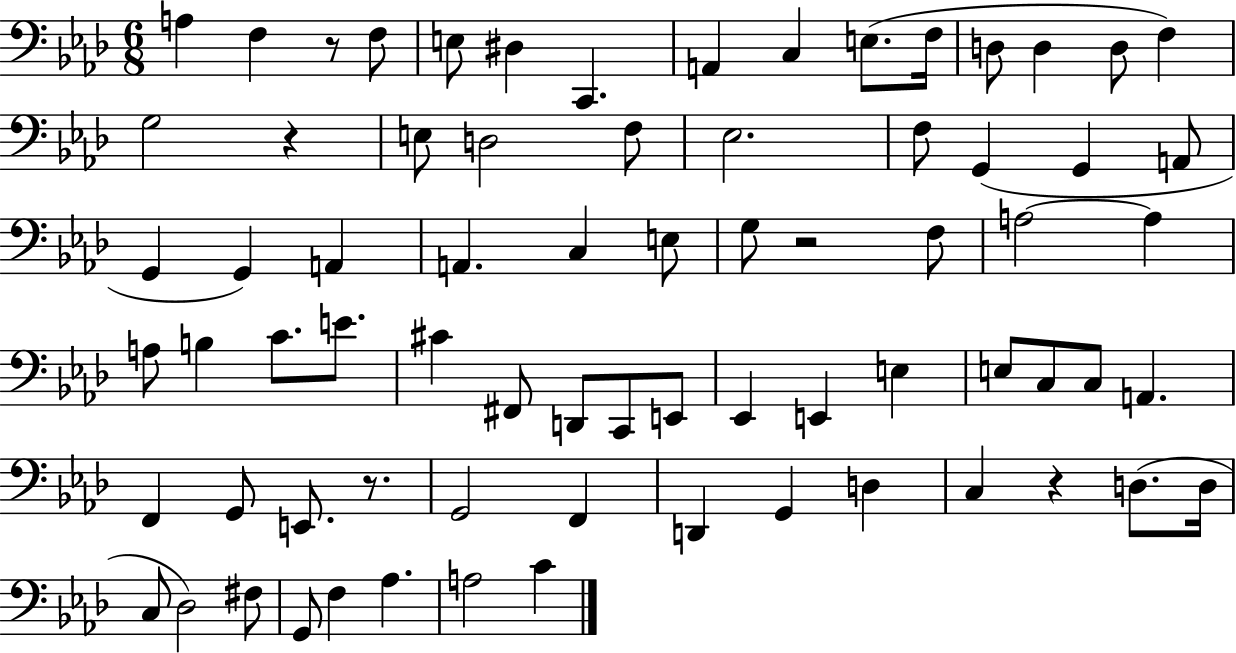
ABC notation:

X:1
T:
M:6/8
L:1/8
K:Ab clef=bass
=A,2 F,2 z F, | =E, ^D,2 C,,3 | =A,,2 C,2 (=E,3/2 F,/2 | =D, =D,2 =D, F,2) |
G,4 z2 | =E, =D,4 F, | E,6 | F, (G,,2 G,,2 =A,, |
G,,2 G,,2) =A,,2 | =A,,3 C,2 =E, | G, z4 F, | =A,4- =A,2 |
=A, =B,2 C3/2 =E3/2 | ^C2 ^F,, =D,, =C,, =E,, | E,,2 =E,,2 =E,2 | =E, C, C, =A,,3 |
F,,2 G,, =E,,3/2 z3/2 | G,,4 F,,2 | =D,,2 G,,2 =D,2 | C,2 z2 (=D,3/2 =D,/2 |
C, D,4) ^F, | G,, F,2 A,3 | =A,4 C2 |]